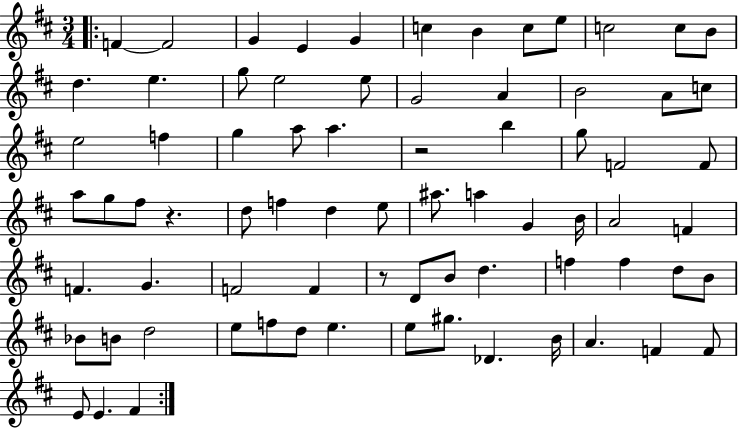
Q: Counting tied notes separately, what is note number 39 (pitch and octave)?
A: A#5